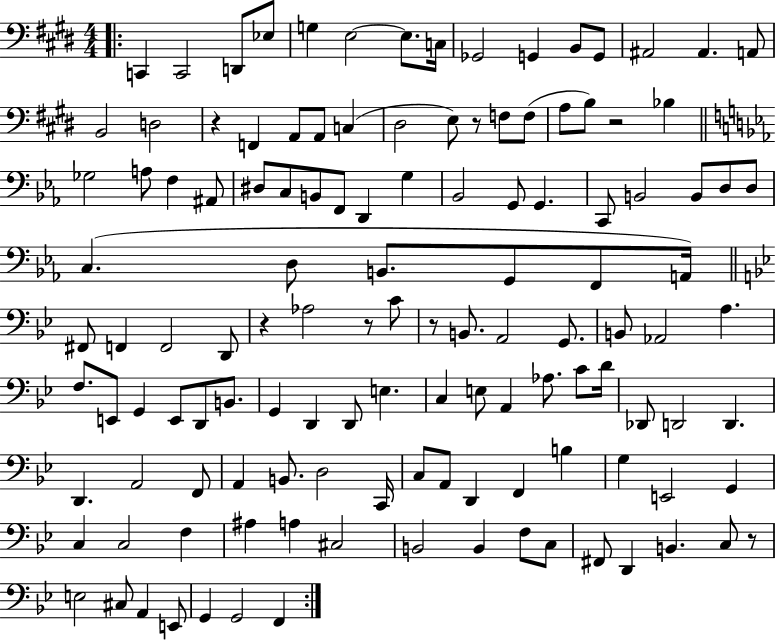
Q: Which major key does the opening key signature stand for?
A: E major